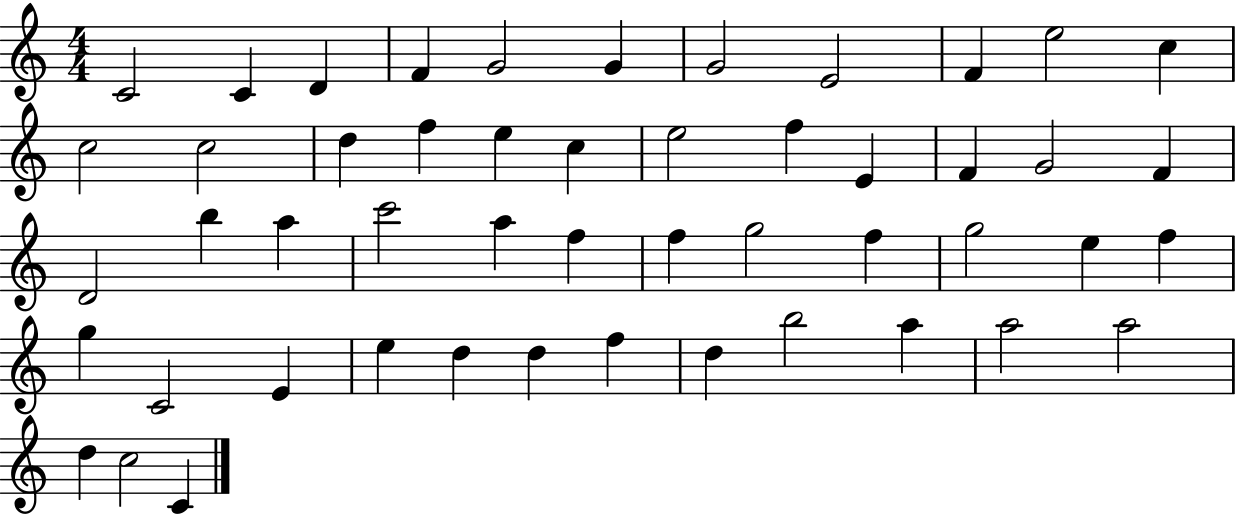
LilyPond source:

{
  \clef treble
  \numericTimeSignature
  \time 4/4
  \key c \major
  c'2 c'4 d'4 | f'4 g'2 g'4 | g'2 e'2 | f'4 e''2 c''4 | \break c''2 c''2 | d''4 f''4 e''4 c''4 | e''2 f''4 e'4 | f'4 g'2 f'4 | \break d'2 b''4 a''4 | c'''2 a''4 f''4 | f''4 g''2 f''4 | g''2 e''4 f''4 | \break g''4 c'2 e'4 | e''4 d''4 d''4 f''4 | d''4 b''2 a''4 | a''2 a''2 | \break d''4 c''2 c'4 | \bar "|."
}